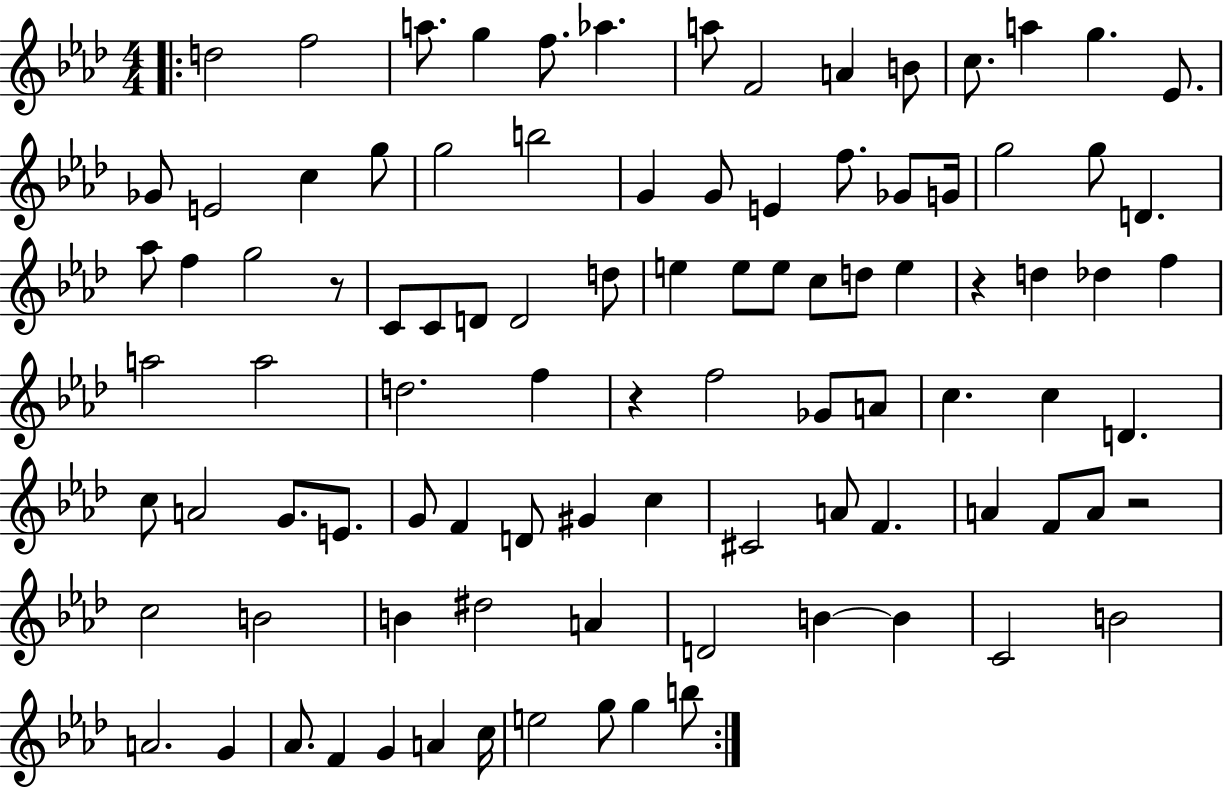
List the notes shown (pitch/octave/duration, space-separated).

D5/h F5/h A5/e. G5/q F5/e. Ab5/q. A5/e F4/h A4/q B4/e C5/e. A5/q G5/q. Eb4/e. Gb4/e E4/h C5/q G5/e G5/h B5/h G4/q G4/e E4/q F5/e. Gb4/e G4/s G5/h G5/e D4/q. Ab5/e F5/q G5/h R/e C4/e C4/e D4/e D4/h D5/e E5/q E5/e E5/e C5/e D5/e E5/q R/q D5/q Db5/q F5/q A5/h A5/h D5/h. F5/q R/q F5/h Gb4/e A4/e C5/q. C5/q D4/q. C5/e A4/h G4/e. E4/e. G4/e F4/q D4/e G#4/q C5/q C#4/h A4/e F4/q. A4/q F4/e A4/e R/h C5/h B4/h B4/q D#5/h A4/q D4/h B4/q B4/q C4/h B4/h A4/h. G4/q Ab4/e. F4/q G4/q A4/q C5/s E5/h G5/e G5/q B5/e